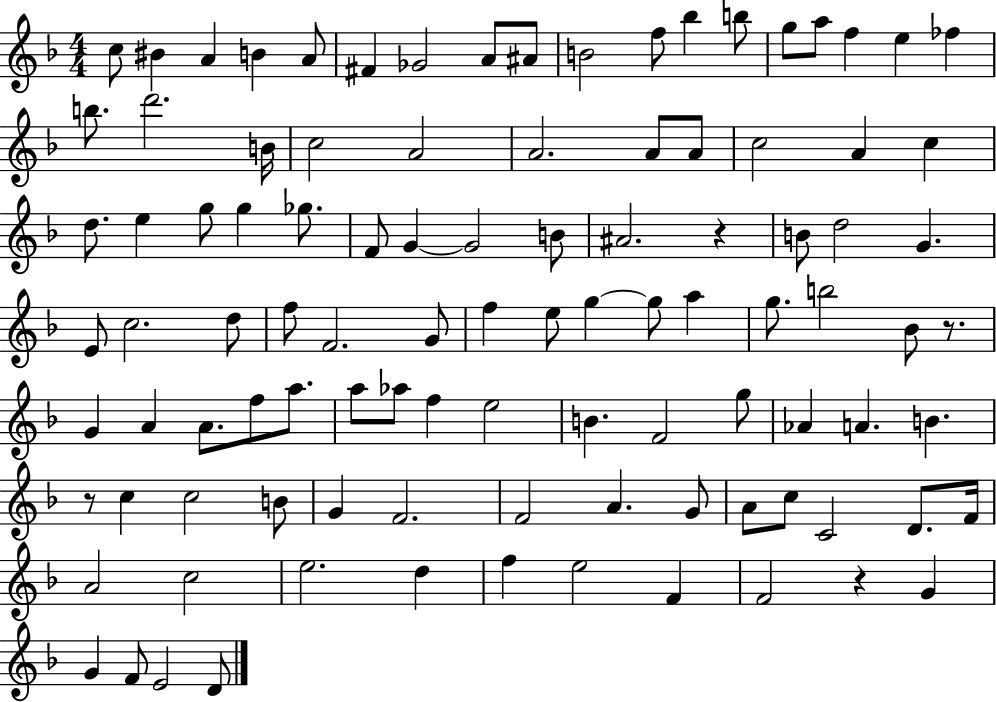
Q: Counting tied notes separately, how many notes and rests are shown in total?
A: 101